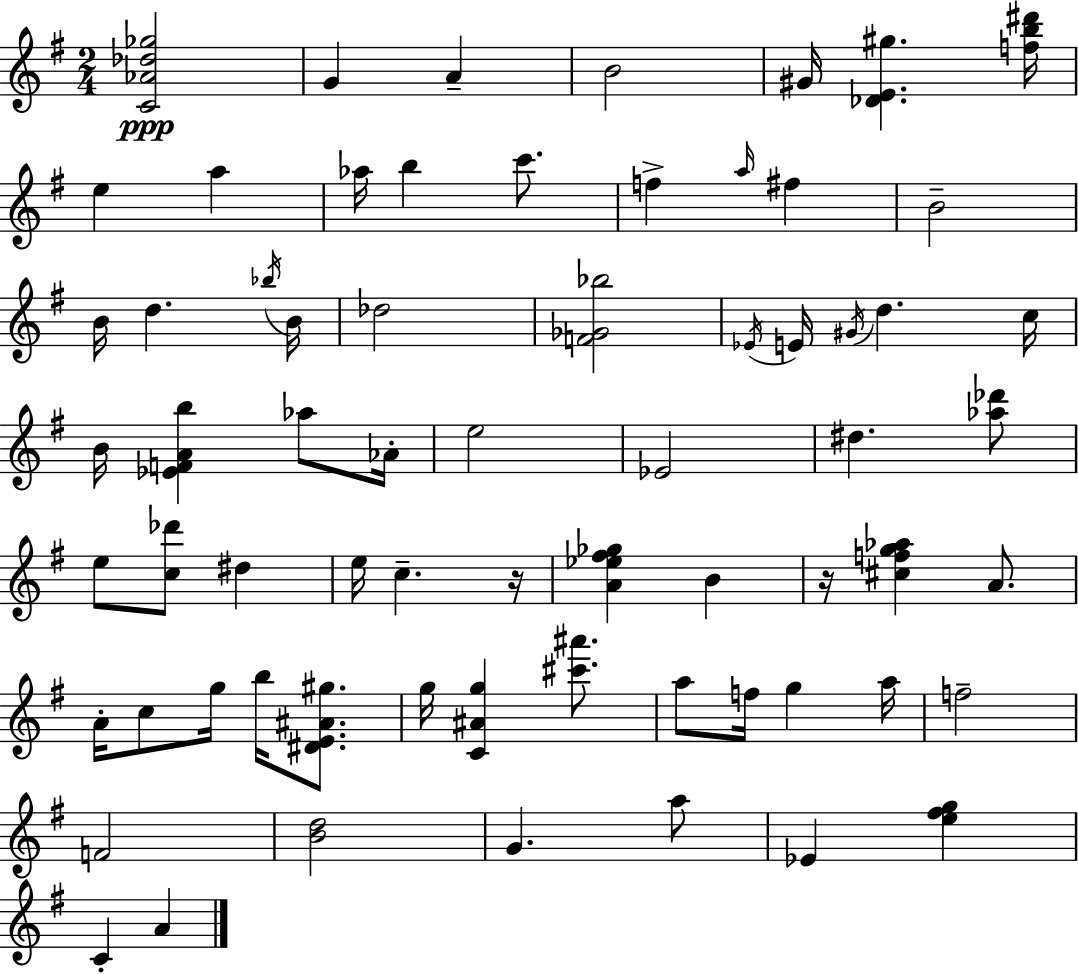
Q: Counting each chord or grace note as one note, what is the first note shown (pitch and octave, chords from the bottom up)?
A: [C4,Ab4,Db5,Gb5]